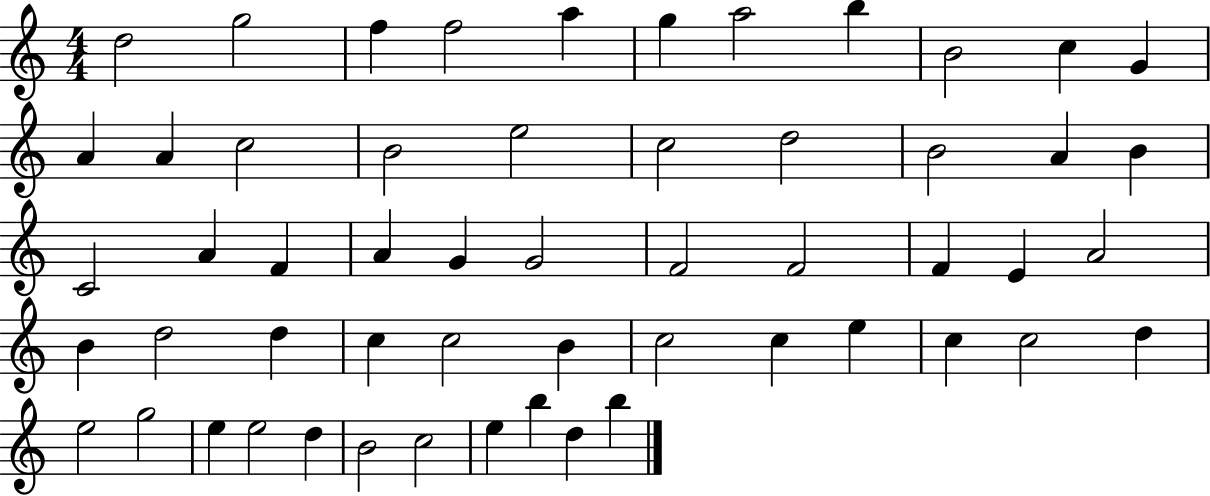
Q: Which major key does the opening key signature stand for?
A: C major